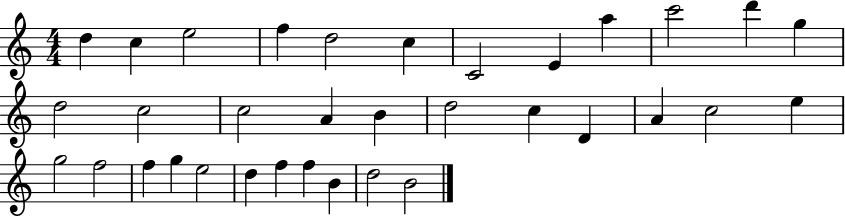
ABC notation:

X:1
T:
M:4/4
L:1/8
K:C
d2 c2 e4 | f2 d4 c2 | C4 E2 a2 | c'4 d'2 g2 |
d4 c4 | c4 A2 B2 | d4 c2 D2 | A2 c4 e2 |
g4 f4 | f2 g2 e4 | d2 f2 f2 B2 | d4 B4 |]